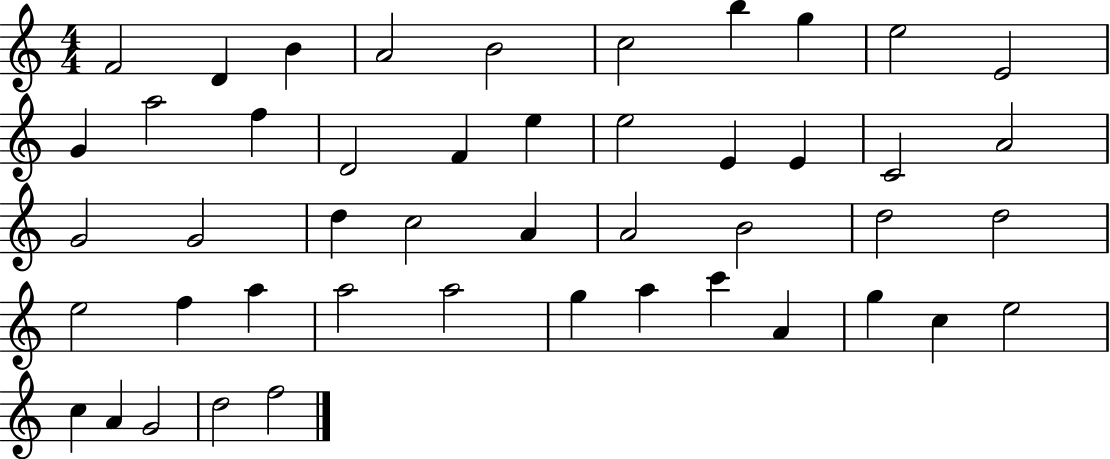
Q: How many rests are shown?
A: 0